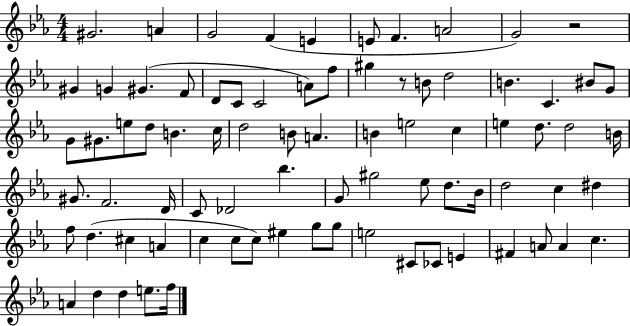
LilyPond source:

{
  \clef treble
  \numericTimeSignature
  \time 4/4
  \key ees \major
  gis'2. a'4 | g'2 f'4( e'4 | e'8 f'4. a'2 | g'2) r2 | \break gis'4 g'4 gis'4.( f'8 | d'8 c'8 c'2 a'8) f''8 | gis''4 r8 b'8 d''2 | b'4. c'4. bis'8 g'8 | \break g'8 gis'8. e''8 d''8 b'4. c''16 | d''2 b'8 a'4. | b'4 e''2 c''4 | e''4 d''8. d''2 b'16 | \break gis'8. f'2. d'16 | c'8 des'2 bes''4. | g'8 gis''2 ees''8 d''8. bes'16 | d''2 c''4 dis''4 | \break f''8 d''4.( cis''4 a'4 | c''4 c''8 c''8) eis''4 g''8 g''8 | e''2 cis'8 ces'8 e'4 | fis'4 a'8 a'4 c''4. | \break a'4 d''4 d''4 e''8. f''16 | \bar "|."
}